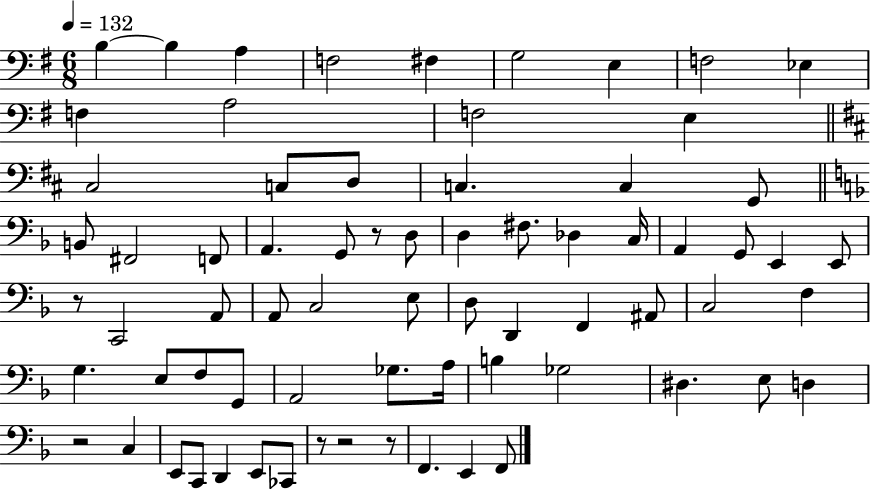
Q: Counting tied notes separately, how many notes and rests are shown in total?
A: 71